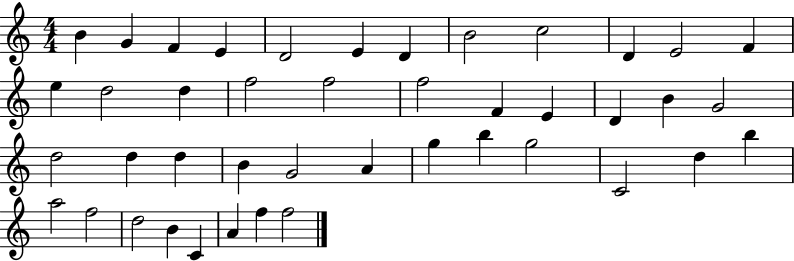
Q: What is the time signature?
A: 4/4